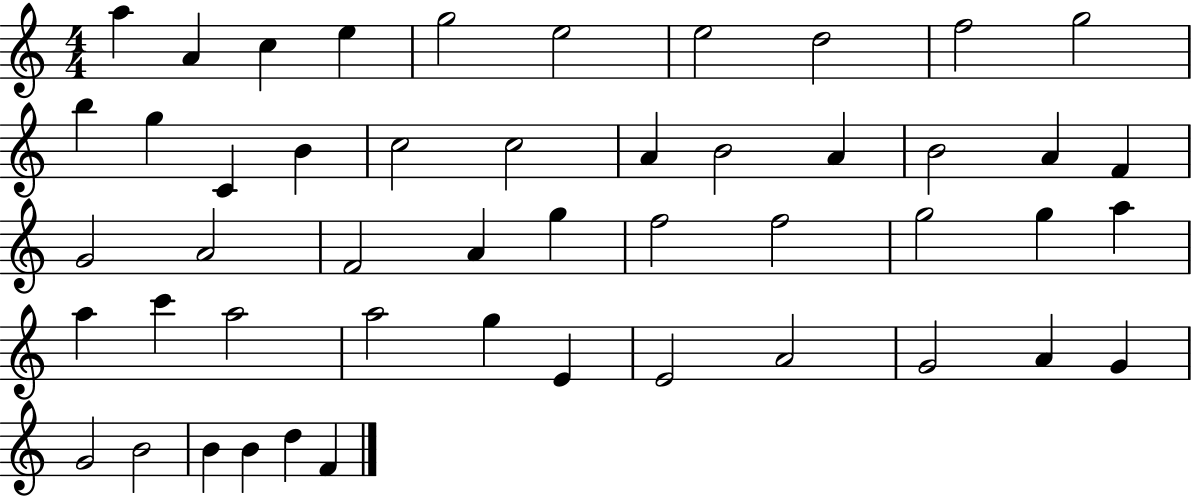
A5/q A4/q C5/q E5/q G5/h E5/h E5/h D5/h F5/h G5/h B5/q G5/q C4/q B4/q C5/h C5/h A4/q B4/h A4/q B4/h A4/q F4/q G4/h A4/h F4/h A4/q G5/q F5/h F5/h G5/h G5/q A5/q A5/q C6/q A5/h A5/h G5/q E4/q E4/h A4/h G4/h A4/q G4/q G4/h B4/h B4/q B4/q D5/q F4/q